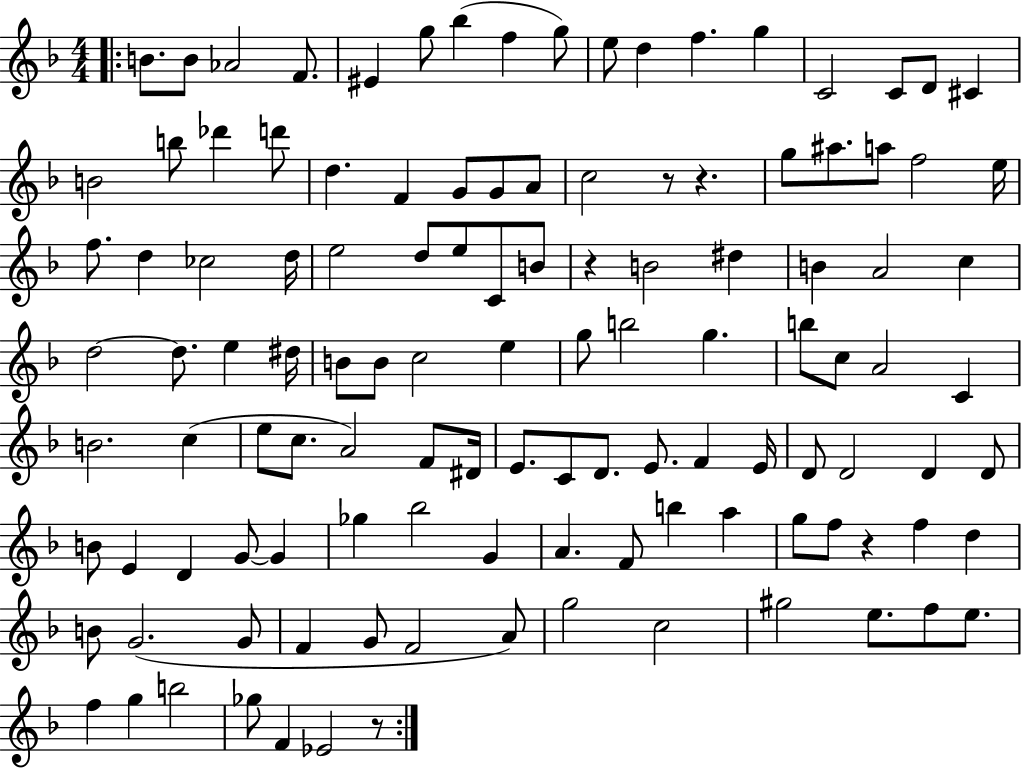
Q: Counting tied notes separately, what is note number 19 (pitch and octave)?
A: B5